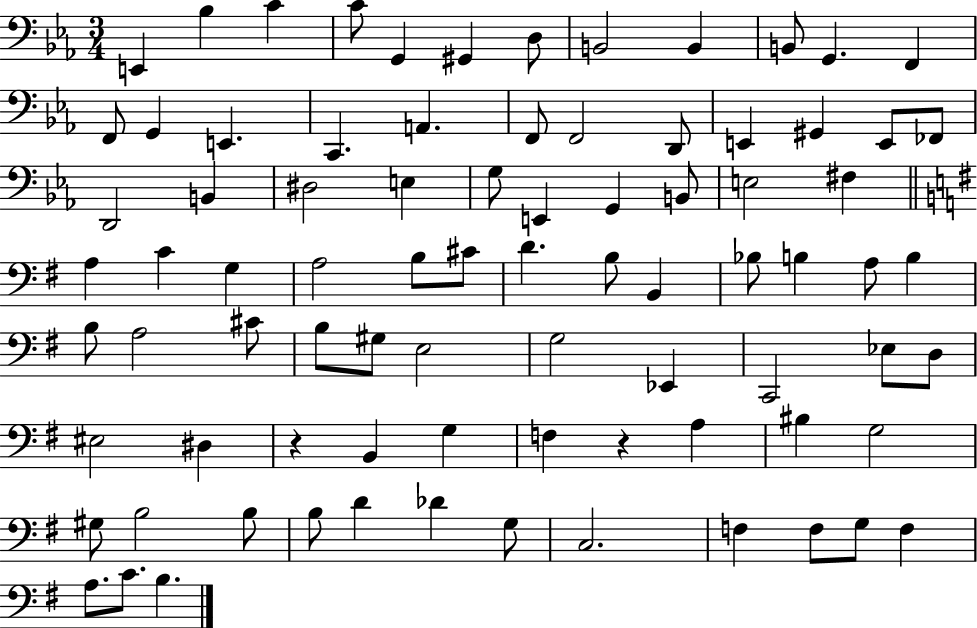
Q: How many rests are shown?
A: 2